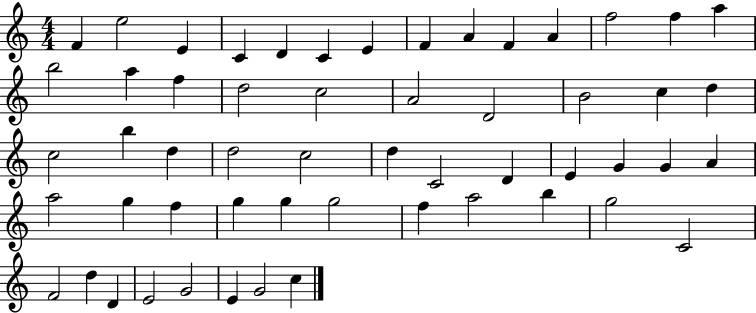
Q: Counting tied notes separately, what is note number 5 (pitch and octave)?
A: D4